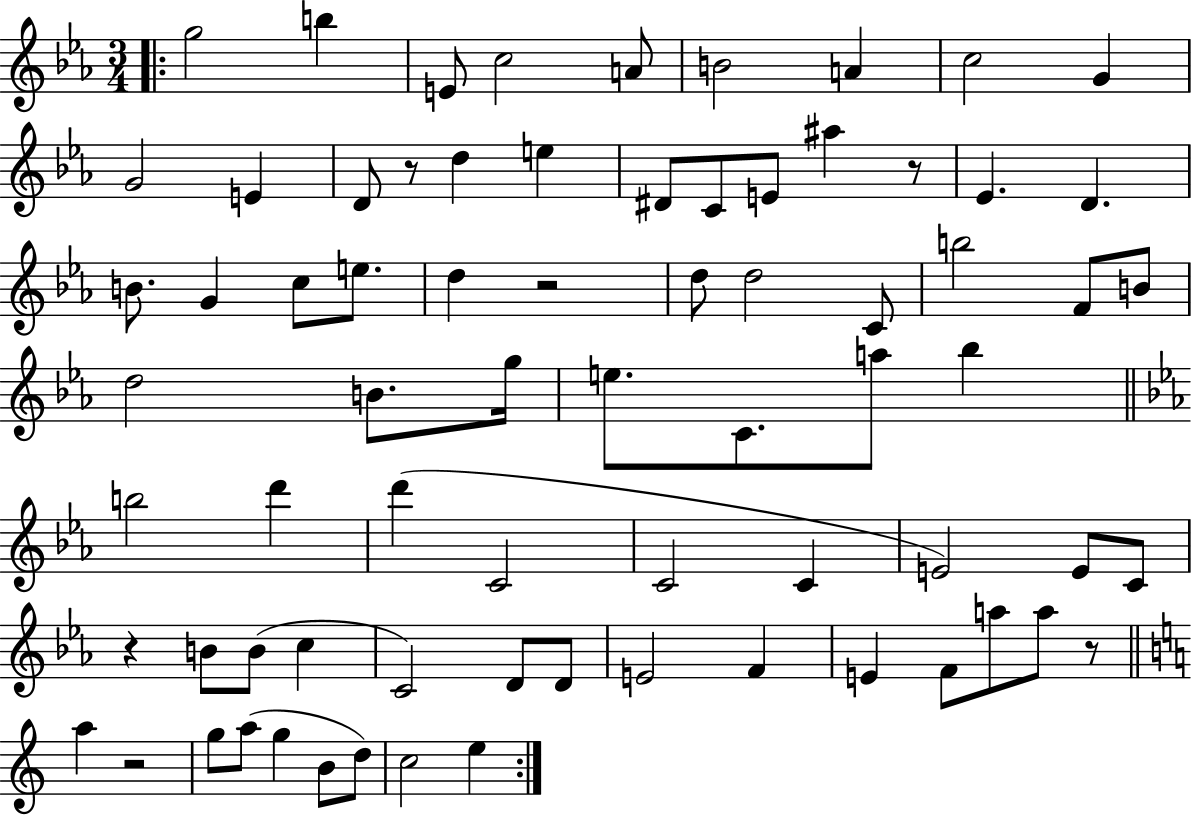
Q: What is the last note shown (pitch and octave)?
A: E5